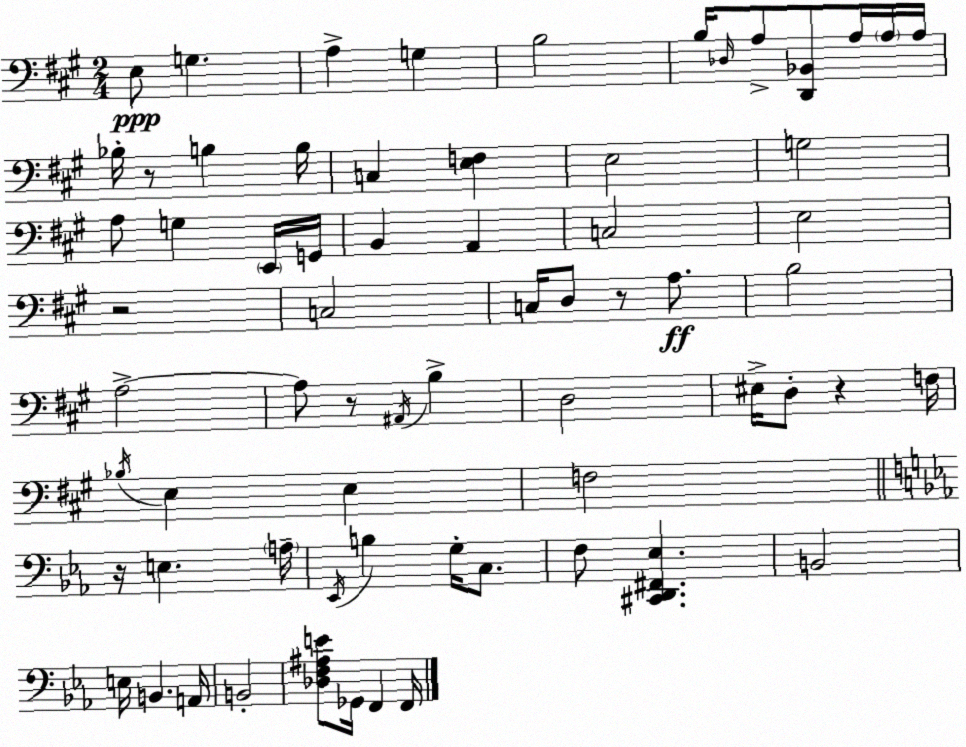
X:1
T:
M:2/4
L:1/8
K:A clef=bass
!ppp!E, =G,3 | !accent!A,2 =G,2 | B,4 | B,/2 {_D,/2} !accent!A, [=D,,_B,,] A,/2 A,/2 A,/2 |
._B,/2 z =B,2 =B,/2 | =C,2 [E,=F,]2 | E,4 | =G,4 |
A, =G,2 E,,/2 =G,,/2 | B,,2 A,,2 | =C,4 | E,4 |
z4 | =C,4 | =C,/2 D, z !ff!A,3/2 | B,4 |
!accent!A,4- | A, z {/^A,,/2} !accent!B,2 | D,4 | !accent!^E,/2 .D, z2 =F,/2 |
{/_B,/2} E,2 E,2 | =F,4 ||
K:Eb clef=bass
z/2 =E,3 !tenuto!=A,/2 | {/E,,/2} =B,2 .G,/2 C,3/2 | F, [^C,,D,,^F,,E,]3 | =B,,4 |
=E,/2 =B,,3 =A,,/2 | .=B,,4 | [_D,F,^A,=E] _G,,/2 F,,2 F,,/2 |]